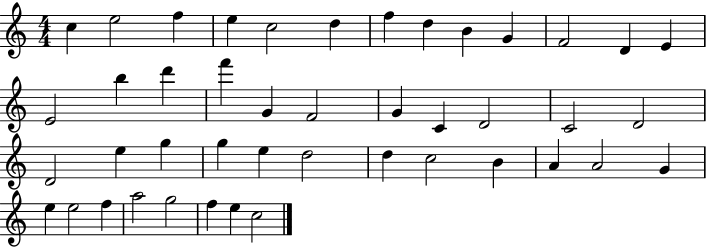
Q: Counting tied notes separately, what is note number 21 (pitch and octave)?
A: C4